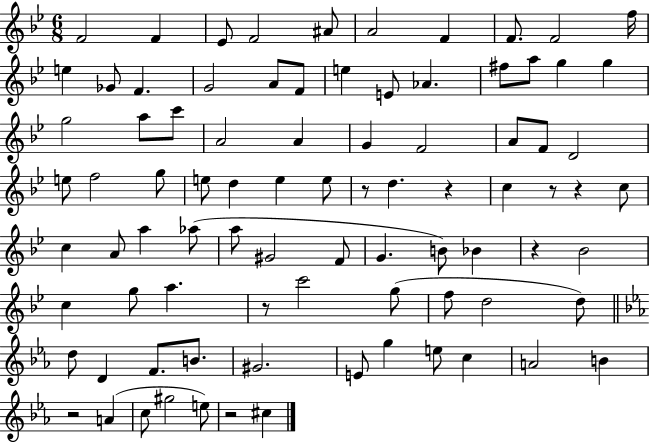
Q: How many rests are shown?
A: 8